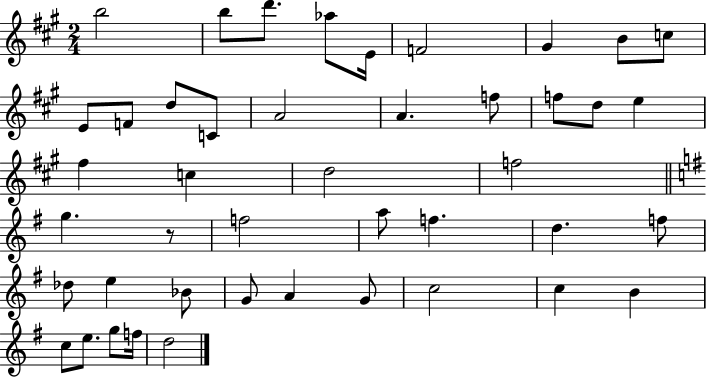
X:1
T:
M:2/4
L:1/8
K:A
b4 | b d'3/2 _a E/2 | =F4 | G2 B =c |
E =F d =C | A4 | A3 =f | =f d e2 |
f2 =c2 | d4 | =f4 ||
K:G
g3 z | =f4 | a =f3 | d3 =f |
_d e2 _B | G A2 G | c4 | c2 B2 |
c e3/2 g =f/2 | d4 |]